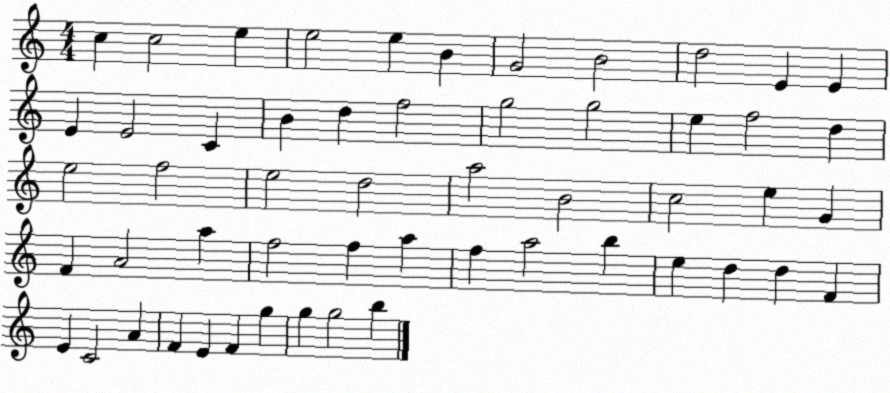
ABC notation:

X:1
T:
M:4/4
L:1/8
K:C
c2 c4 e2 | e4 e2 B2 | G4 B4 | d4 E2 E2 |
E2 E4 C2 | B2 d2 f4 | g4 g4 | e2 f4 d2 |
e4 f4 | e4 d4 | a4 B4 | c4 e2 G2 |
F2 A4 a2 | f4 f2 a2 | f2 a4 b2 | e2 d2 d2 F2 |
E2 C4 A2 | F2 E2 F2 g2 | g2 g4 b2 |]